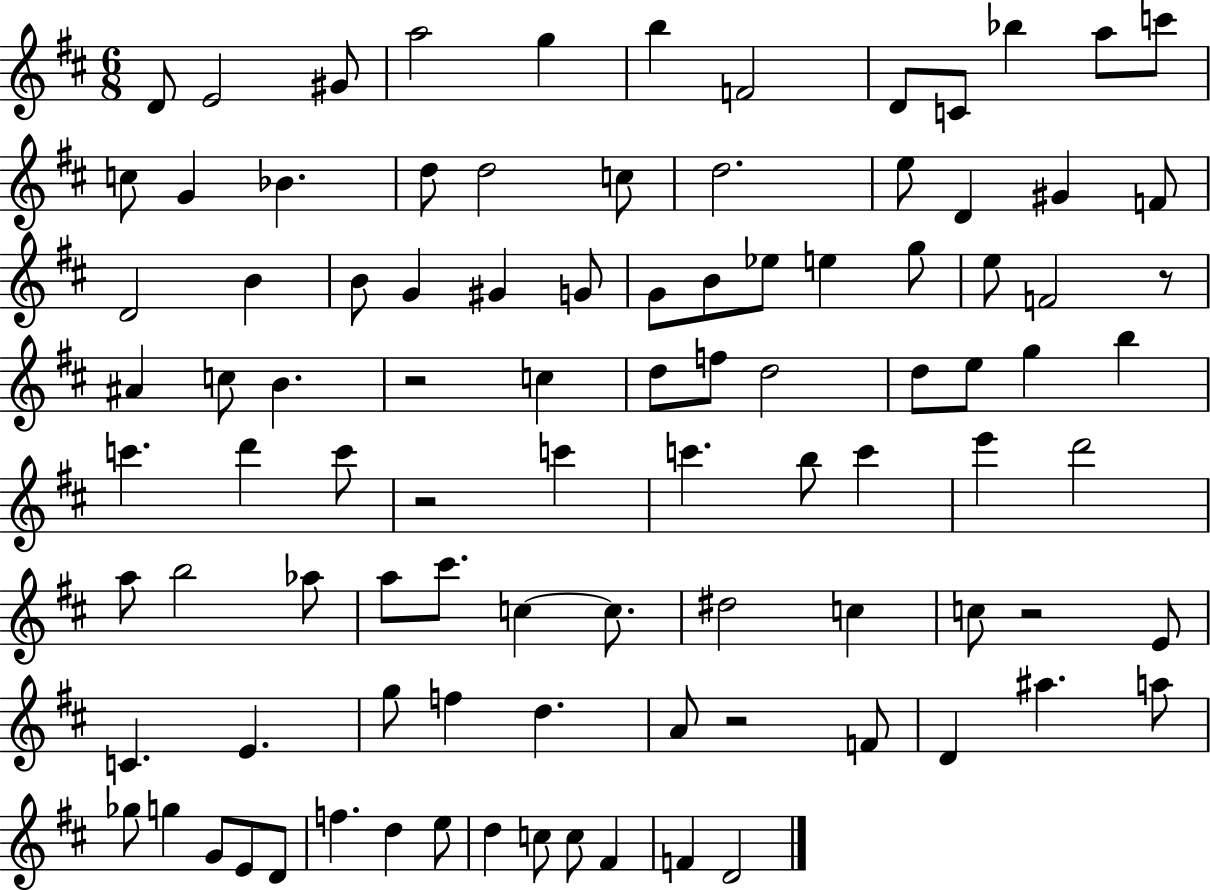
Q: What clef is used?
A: treble